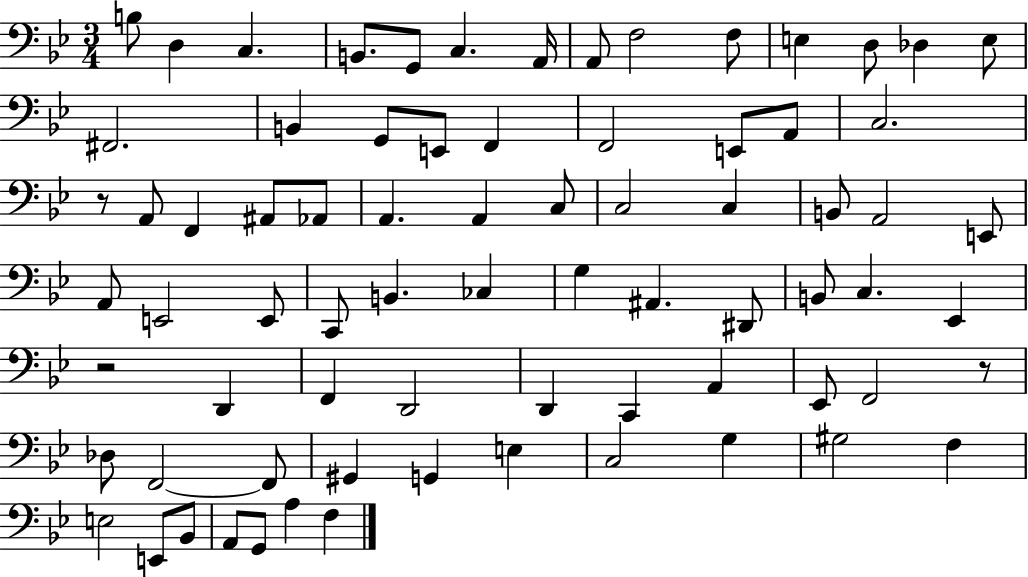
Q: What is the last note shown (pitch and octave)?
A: F3